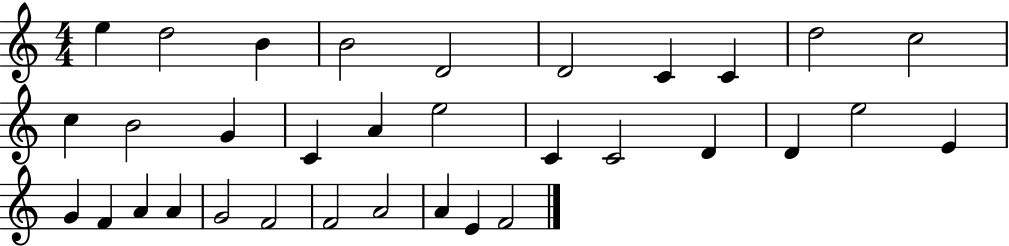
X:1
T:
M:4/4
L:1/8
K:C
e2 d4 B2 | B4 D4 | D4 C2 C2 | d4 c4 |
c2 B4 G2 | C2 A2 e4 | C2 C4 D2 | D2 e4 E2 |
G2 F2 A2 A2 | G4 F4 | F4 A4 | A2 E2 F4 |]